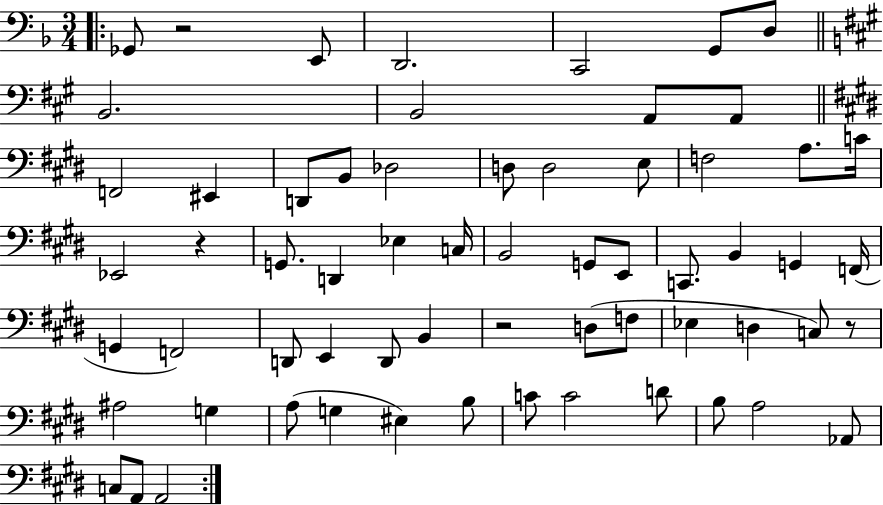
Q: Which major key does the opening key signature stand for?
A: F major